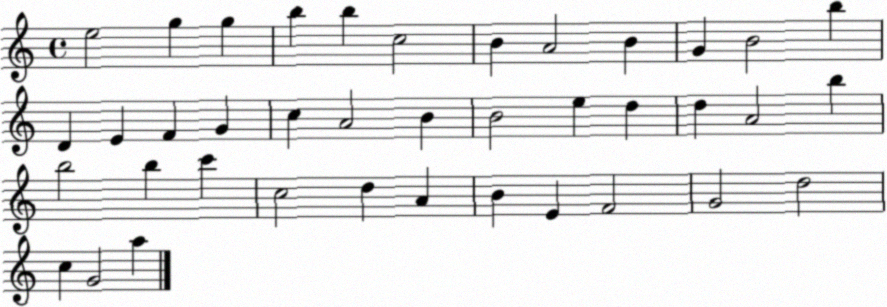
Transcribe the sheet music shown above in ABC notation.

X:1
T:
M:C
L:1/8
K:C
e4 g2 g2 | b2 b2 c4 | B2 A4 B2 | G2 B4 b2 |
D2 E2 F2 G2 | c2 A4 B2 | B4 e2 d2 | d2 A4 b2 |
b4 b2 c'2 | c4 d2 A2 | B2 E2 F4 | G4 d4 |
c2 G4 a2 |]